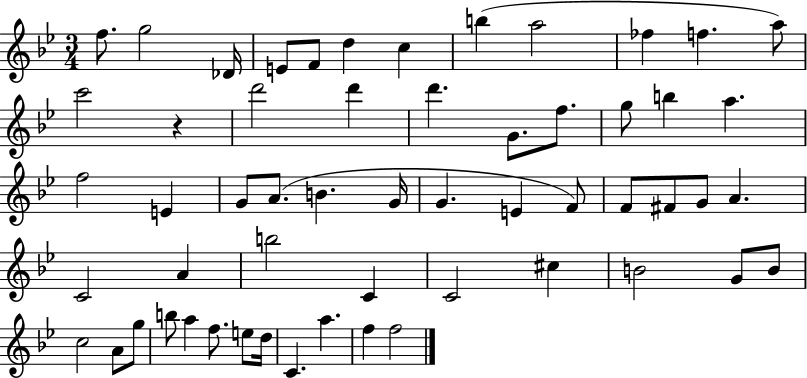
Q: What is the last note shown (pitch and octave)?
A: F5